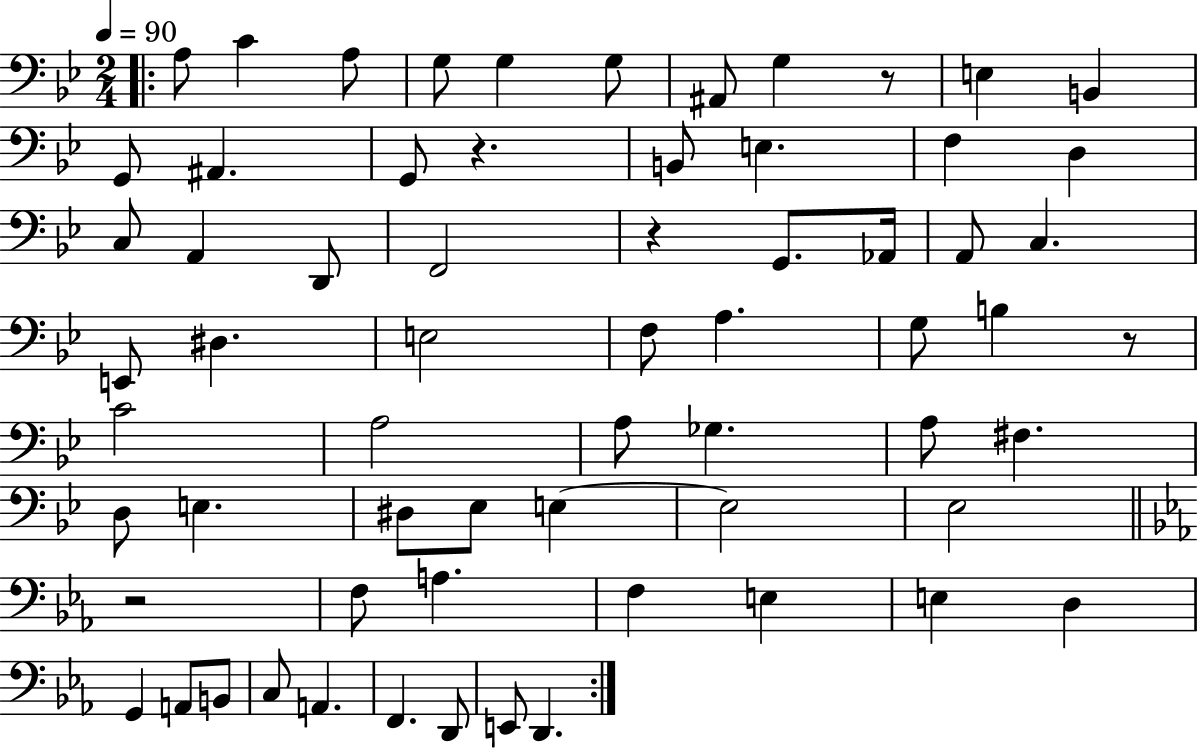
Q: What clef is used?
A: bass